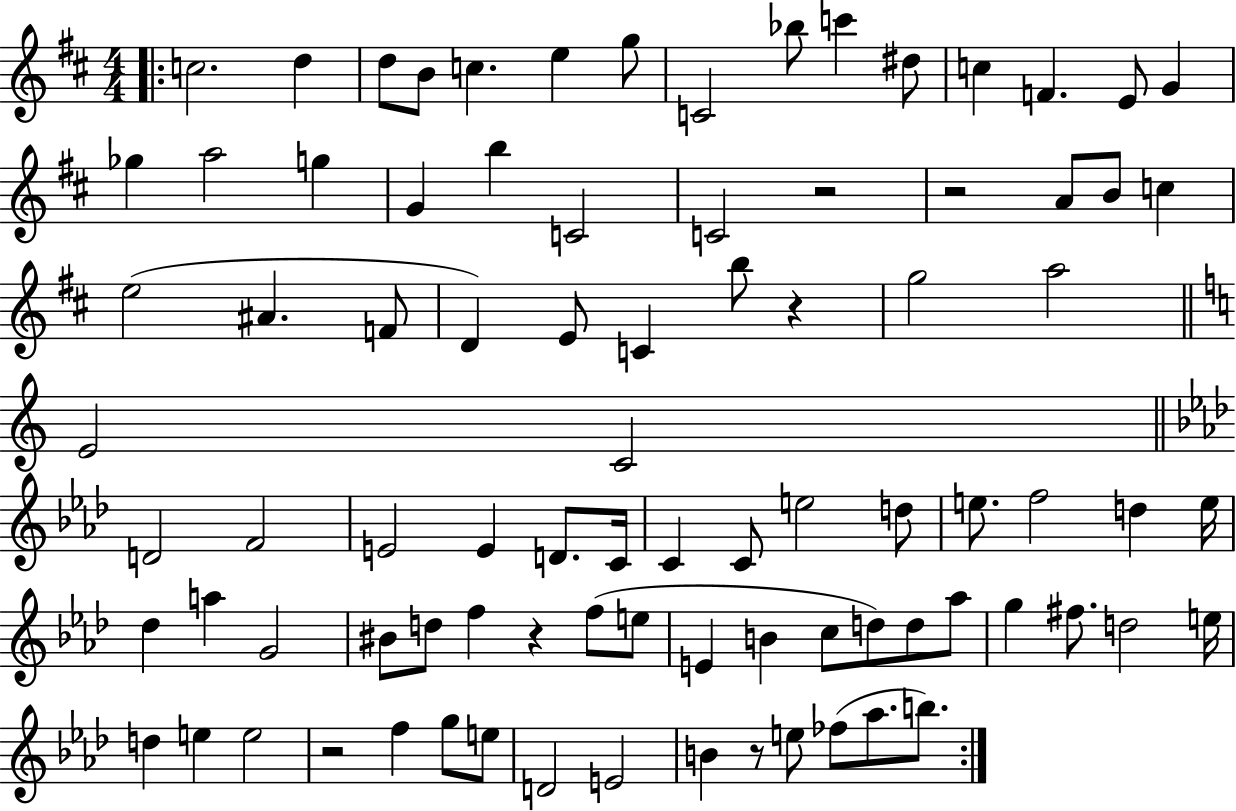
X:1
T:
M:4/4
L:1/8
K:D
|: =c6 d2 | d B =c3 e2 g | =C4 _b =c'2 ^d | =c2 =F3 E G2 |
_g2 a4 =g2 | G2 b2 =C4 | =C4 z4 | z4 A B =c2 |
(e4 ^A3 =F | D2) E =C2 b z2 | g4 a4 ||
K:C
E4 C4 ||
K:Fm
=D4 F4 | =E4 =E2 =D3/2 C/2 | C2 C =e4 =d | =e3/2 f4 =d2 =e/2 |
d2 =a2 G4 | ^B =d f2 z2 (f =e | =E2 =B2 c =d) =d a | g2 ^f3/2 =d4 =e/2 |
=d2 =e2 =e4 | z4 f2 g =e | =D4 =E4 | =B2 z =e (_f a3/2 =b3/2) :|